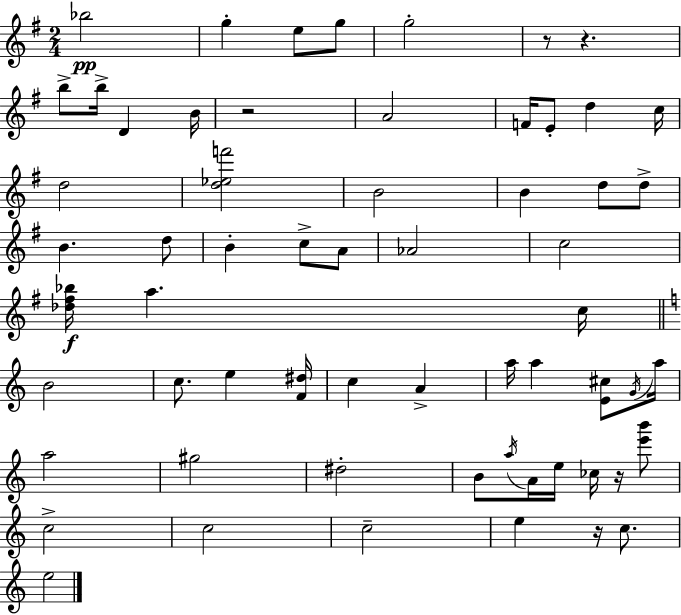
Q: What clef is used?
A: treble